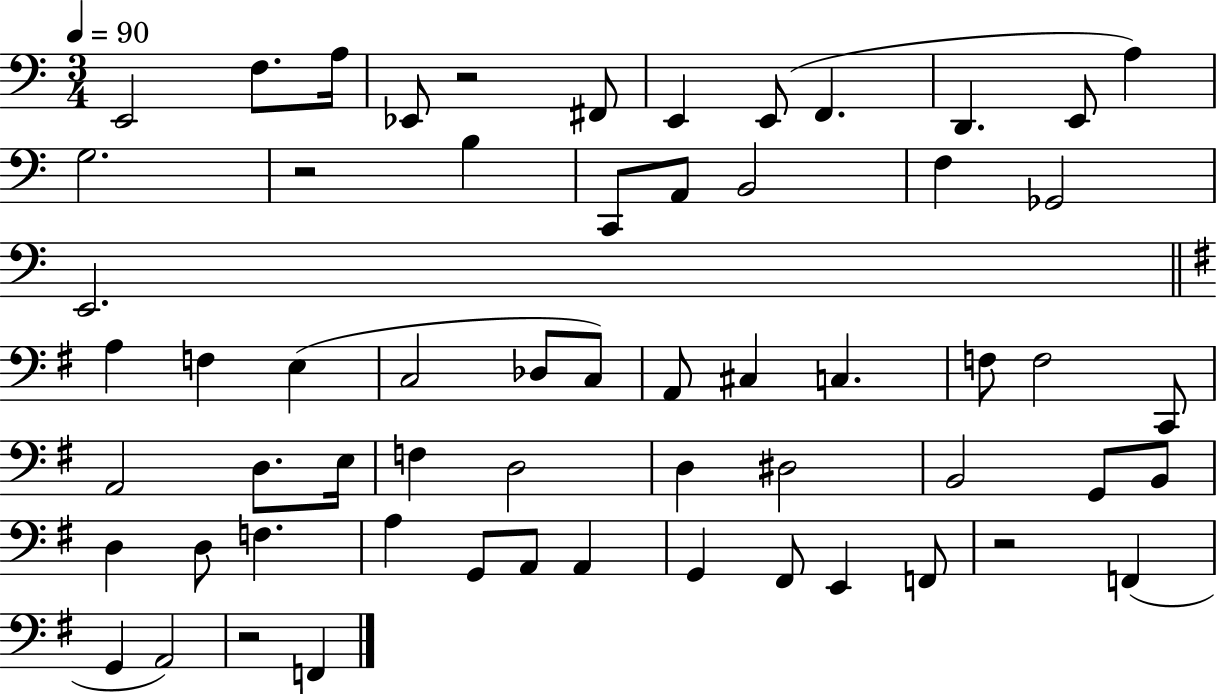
{
  \clef bass
  \numericTimeSignature
  \time 3/4
  \key c \major
  \tempo 4 = 90
  e,2 f8. a16 | ees,8 r2 fis,8 | e,4 e,8( f,4. | d,4. e,8 a4) | \break g2. | r2 b4 | c,8 a,8 b,2 | f4 ges,2 | \break e,2. | \bar "||" \break \key g \major a4 f4 e4( | c2 des8 c8) | a,8 cis4 c4. | f8 f2 c,8 | \break a,2 d8. e16 | f4 d2 | d4 dis2 | b,2 g,8 b,8 | \break d4 d8 f4. | a4 g,8 a,8 a,4 | g,4 fis,8 e,4 f,8 | r2 f,4( | \break g,4 a,2) | r2 f,4 | \bar "|."
}